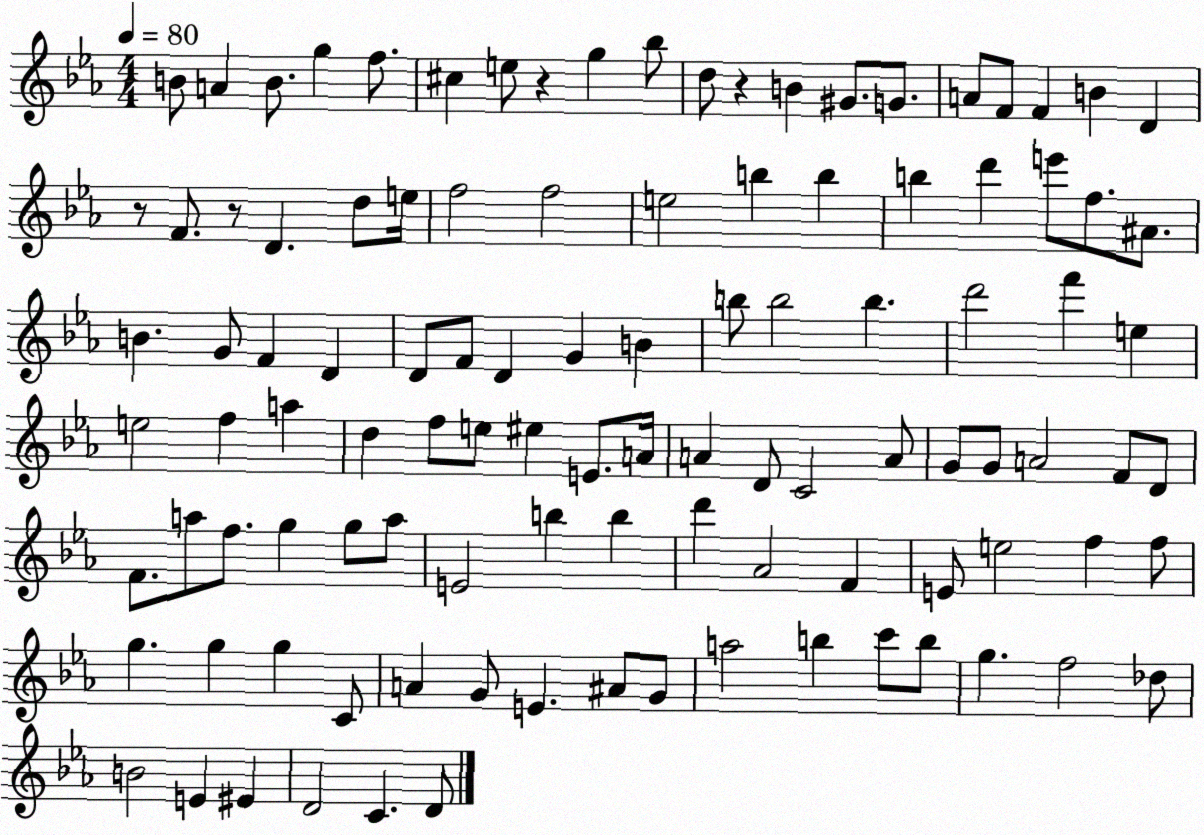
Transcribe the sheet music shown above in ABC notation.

X:1
T:
M:4/4
L:1/8
Q:1/4=80
K:Eb
=B =A2 =B3/2 g2 f3/2 | ^c2 =e z2 g2 b | d z2 =B2 ^G3/2 =G3/2 | =A F F2 =B2 D2 |
z F3/2 z D3 d =e/2 | f4 f4 | =e4 =b2 =b2 | =b2 d'2 =e' f3/2 ^A3/2 |
=B3 G F2 D2 | D F D2 G2 =B2 | =b =b4 =b3 | d'4 f'2 =e2 |
=e4 f2 =a2 | d2 f =e ^e2 =E3/2 =A/2 | =A2 D C4 =A | G G =A4 F D |
F3/2 =a f3/2 g2 g =a | =E4 =b2 =b2 | d'2 A4 F2 | =E =e4 f2 f |
g3 g2 g2 C | =A2 G =E3 ^A G | =a4 =b2 c' =b | g3 f4 _d |
=B4 =E2 ^E2 | D4 C3 D |]